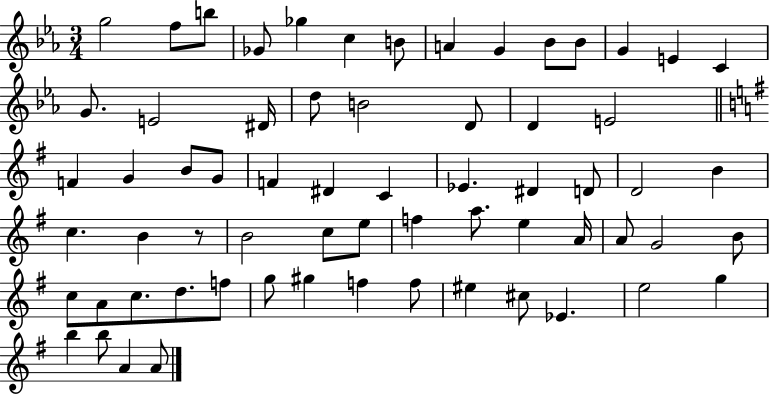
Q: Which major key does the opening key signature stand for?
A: Eb major